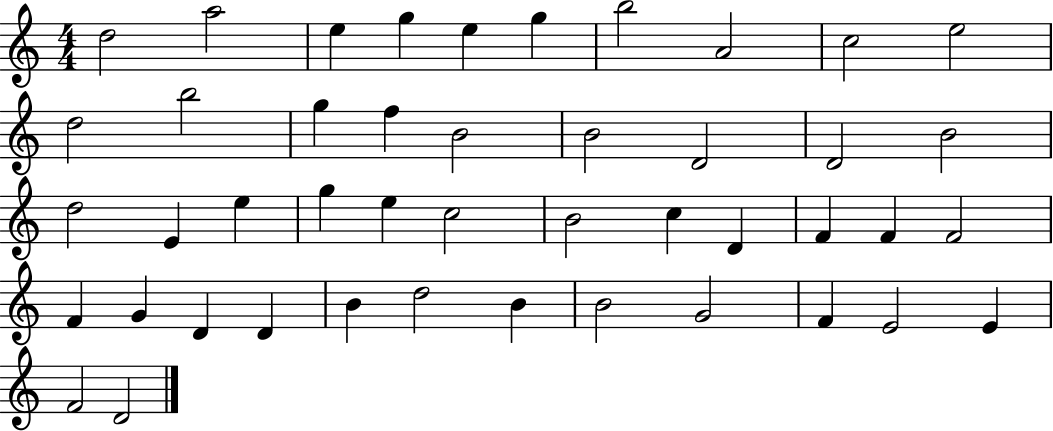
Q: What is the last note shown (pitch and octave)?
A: D4